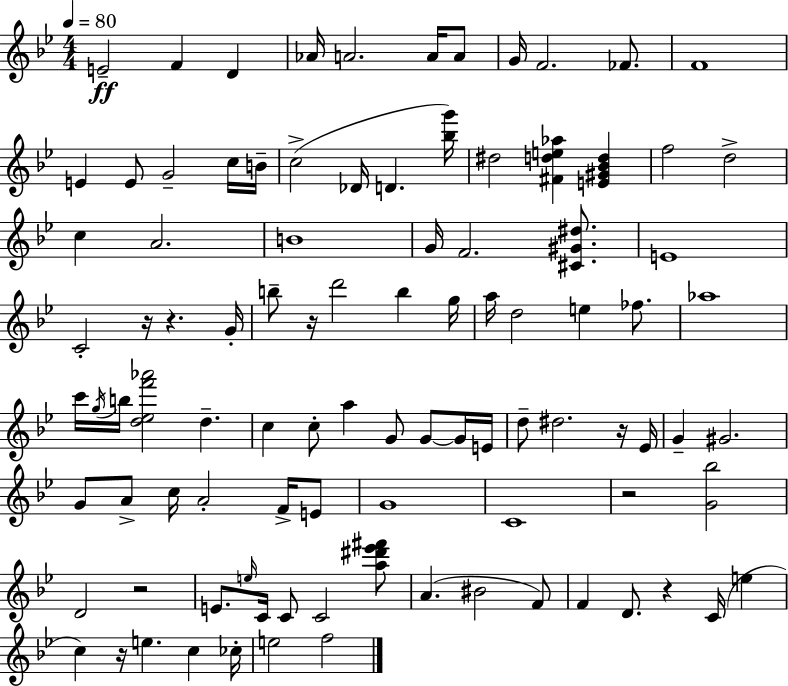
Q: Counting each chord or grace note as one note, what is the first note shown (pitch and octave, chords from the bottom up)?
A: E4